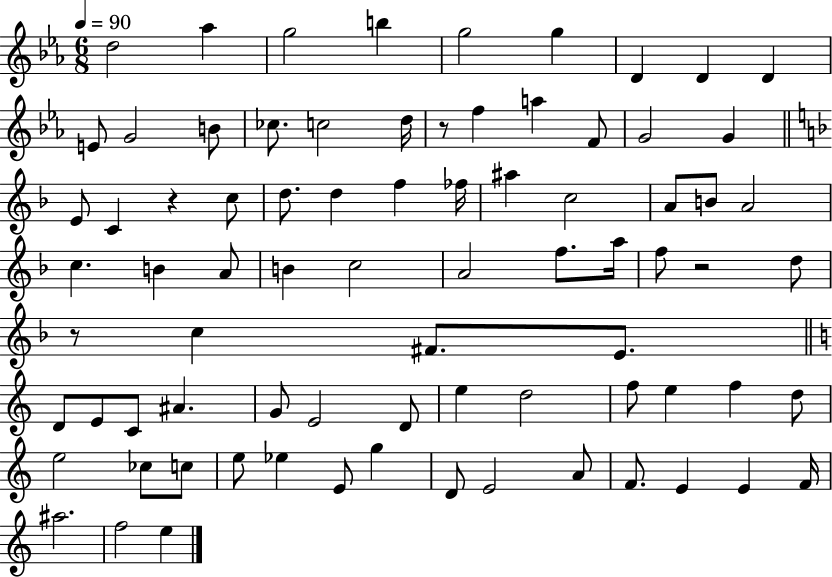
{
  \clef treble
  \numericTimeSignature
  \time 6/8
  \key ees \major
  \tempo 4 = 90
  d''2 aes''4 | g''2 b''4 | g''2 g''4 | d'4 d'4 d'4 | \break e'8 g'2 b'8 | ces''8. c''2 d''16 | r8 f''4 a''4 f'8 | g'2 g'4 | \break \bar "||" \break \key f \major e'8 c'4 r4 c''8 | d''8. d''4 f''4 fes''16 | ais''4 c''2 | a'8 b'8 a'2 | \break c''4. b'4 a'8 | b'4 c''2 | a'2 f''8. a''16 | f''8 r2 d''8 | \break r8 c''4 fis'8. e'8. | \bar "||" \break \key c \major d'8 e'8 c'8 ais'4. | g'8 e'2 d'8 | e''4 d''2 | f''8 e''4 f''4 d''8 | \break e''2 ces''8 c''8 | e''8 ees''4 e'8 g''4 | d'8 e'2 a'8 | f'8. e'4 e'4 f'16 | \break ais''2. | f''2 e''4 | \bar "|."
}